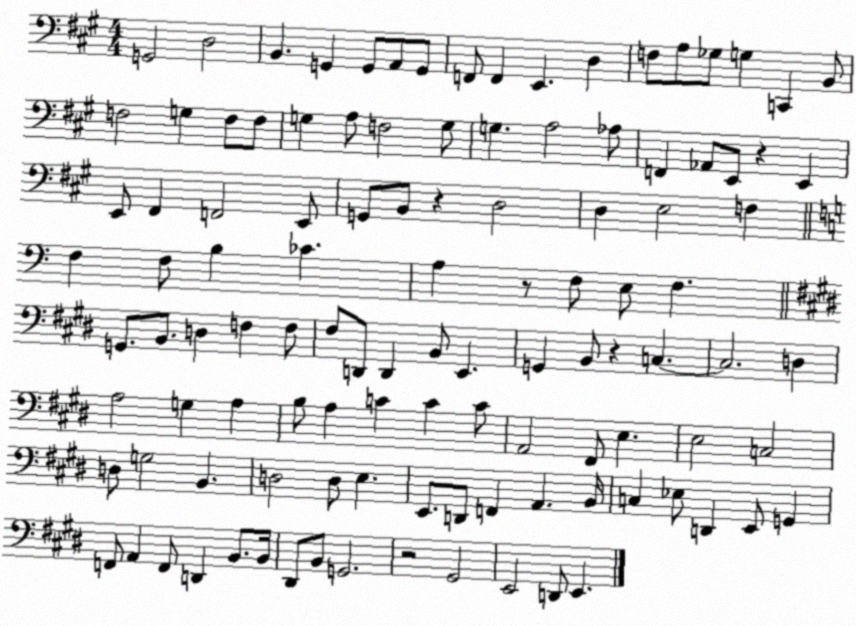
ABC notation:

X:1
T:
M:4/4
L:1/8
K:A clef=bass
=G,,4 D,4 | B,,3 =G,,2 =G,, A,, =G,, | =F,, =F,,2 E,,3 D,2 | =F, A, _G, =G,2 =C,,2 B,, |
=F,4 =G,2 =F, =F, | =G,2 A, =F,4 =G, | =G,3 A,4 _A, | =F,,2 _A,, E,, z2 E,,2 |
E,, F,,2 =F,,4 E,, | =G,, B,, z2 D,4 | D,2 E,4 =F,2 ||
K:C clef=bass
F,2 F, B,2 _C3 | A,2 z F, E, F,3 ||
K:E clef=bass
=G,,3/2 B,,3/2 =D,2 =F,2 =F, | F, =D,, =D,,2 B,, E,,3 | =G,,2 B,, z2 =C,3- | =C,6 =D,2 |
A,4 =G,2 A,2 | B, A,2 =C2 =C2 =C | A,,4 F,, E,3 | E,4 =C,4 |
=D, =G,4 B,,3 | =D,4 =D, E,3 | E,,3/2 =D,, =F,,2 A,,3 B,,/2 | =C,2 _E, =D,,2 =E,, =G,,2 |
=F,, A,,2 =F,, =D,,2 B,,3/2 B,,/2 | D,, B,, =G,,6 | z4 G,,4 | E,,4 =D,, E,,3 |]